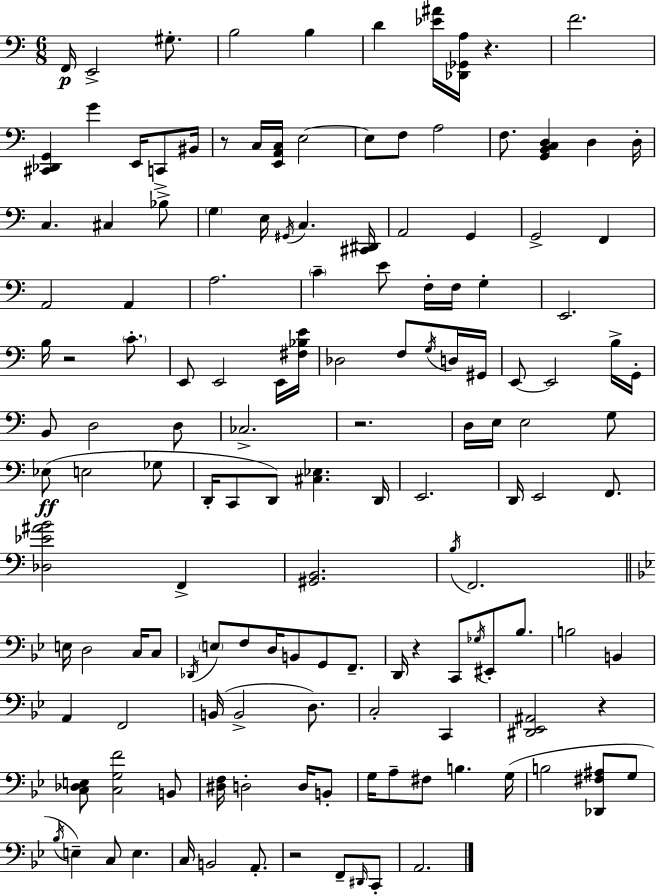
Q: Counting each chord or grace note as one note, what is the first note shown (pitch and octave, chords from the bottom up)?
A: F2